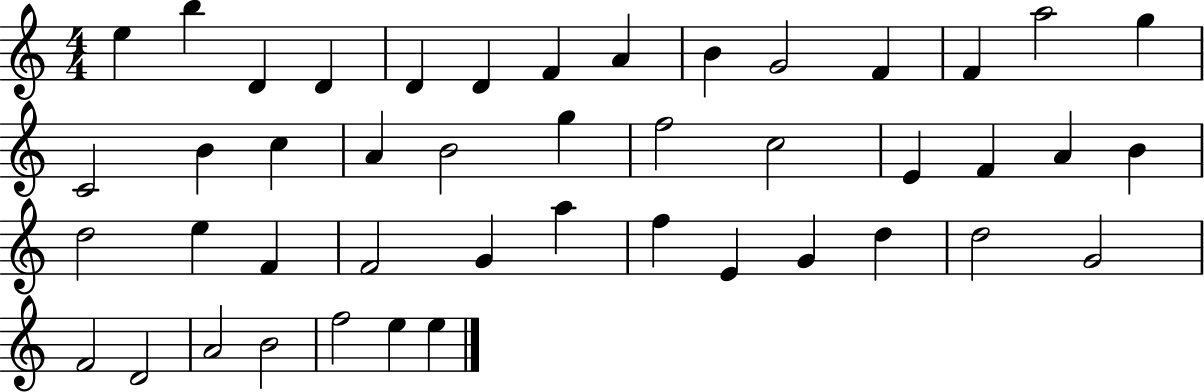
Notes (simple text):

E5/q B5/q D4/q D4/q D4/q D4/q F4/q A4/q B4/q G4/h F4/q F4/q A5/h G5/q C4/h B4/q C5/q A4/q B4/h G5/q F5/h C5/h E4/q F4/q A4/q B4/q D5/h E5/q F4/q F4/h G4/q A5/q F5/q E4/q G4/q D5/q D5/h G4/h F4/h D4/h A4/h B4/h F5/h E5/q E5/q